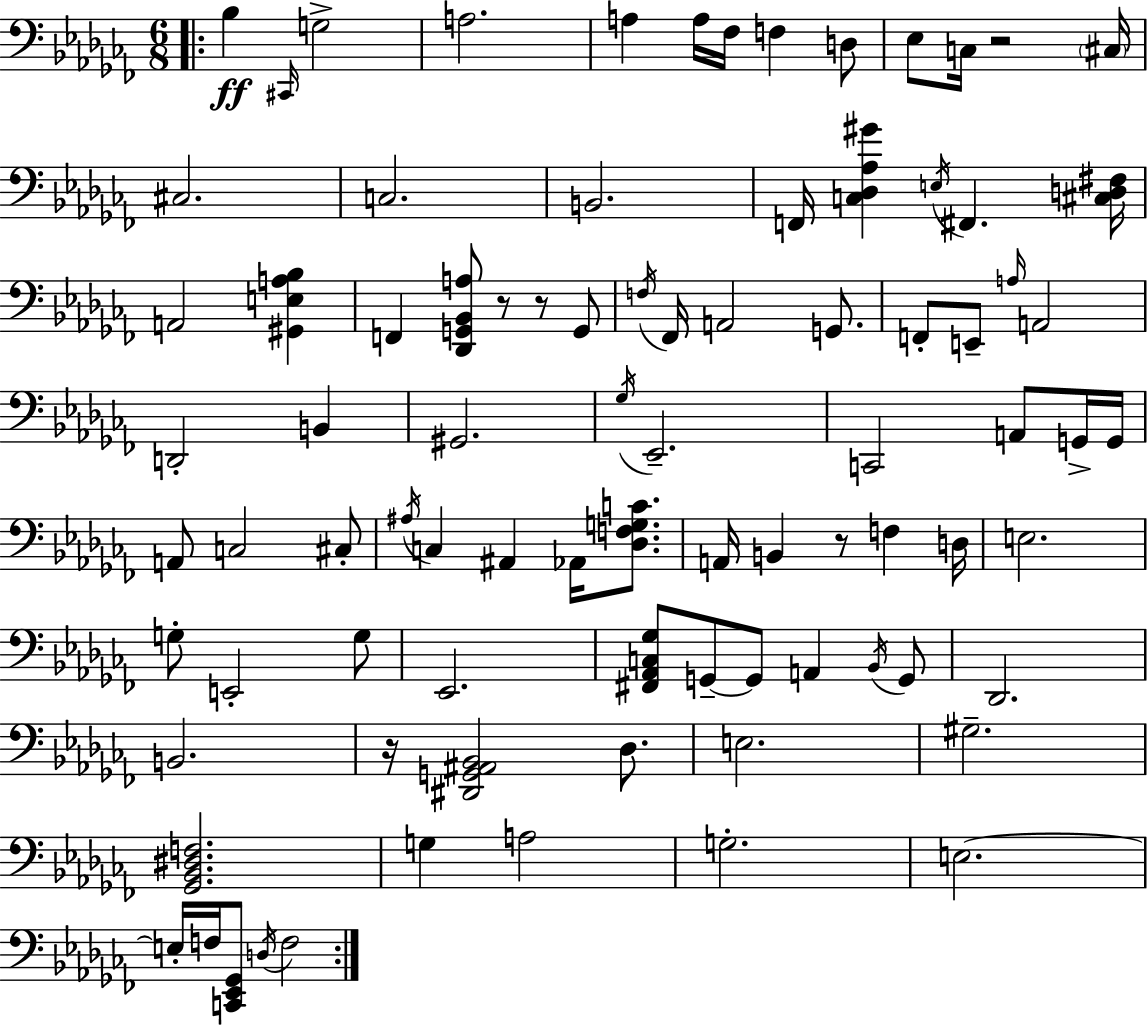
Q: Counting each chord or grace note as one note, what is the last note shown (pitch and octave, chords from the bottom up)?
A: F3